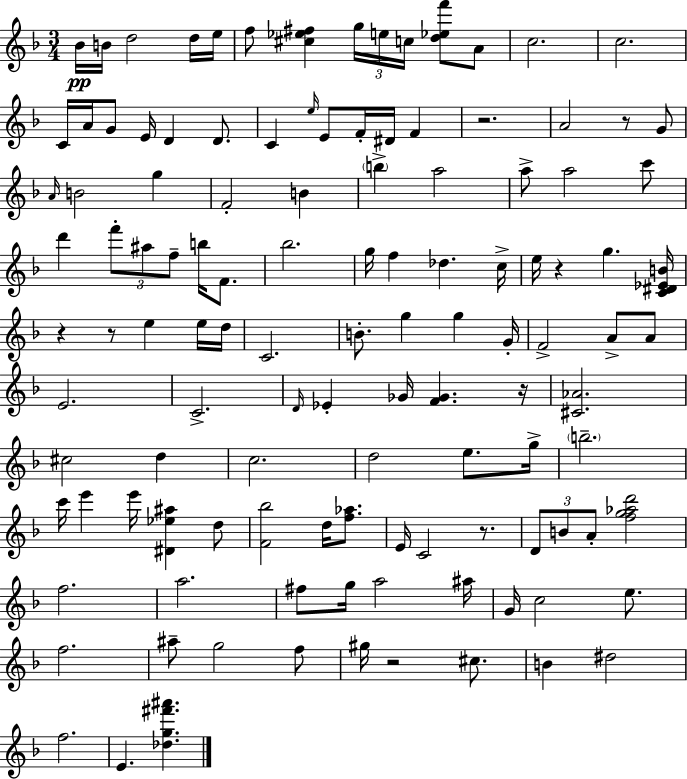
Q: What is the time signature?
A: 3/4